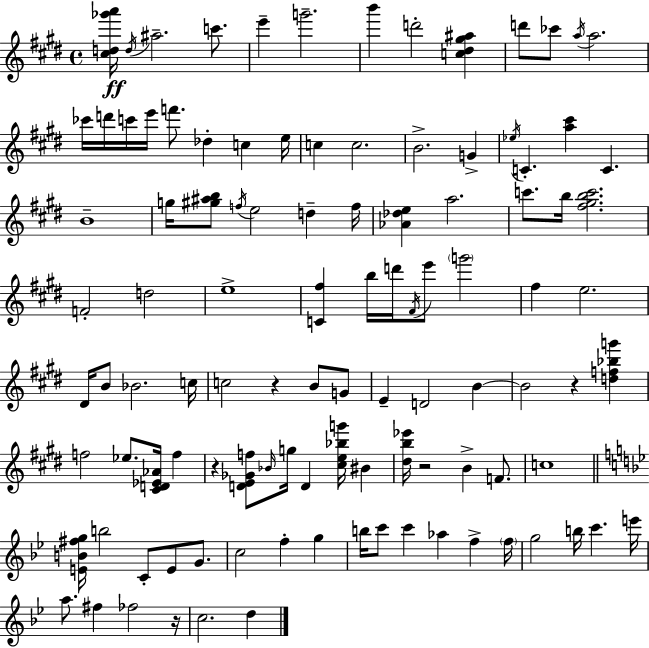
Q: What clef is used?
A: treble